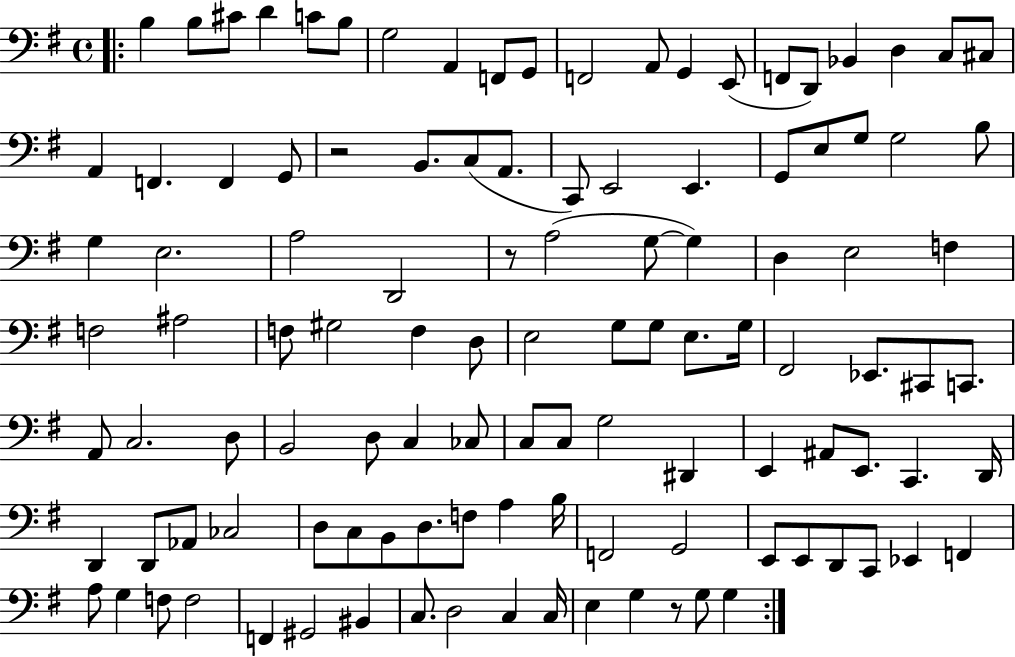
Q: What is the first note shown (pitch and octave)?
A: B3